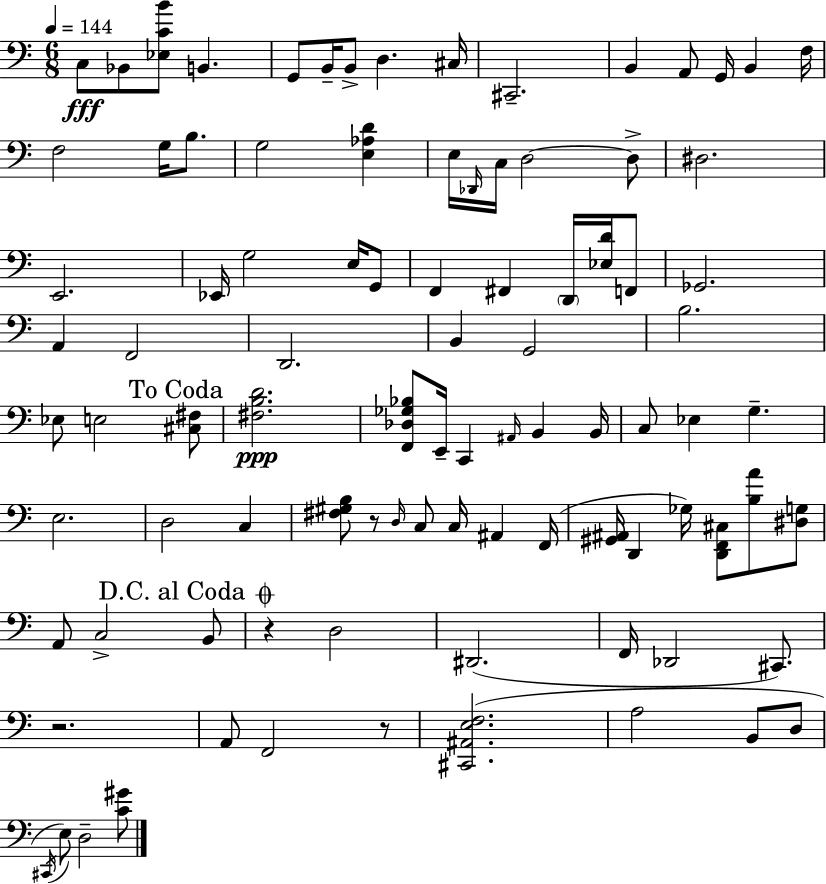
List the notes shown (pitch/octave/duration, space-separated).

C3/e Bb2/e [Eb3,C4,B4]/e B2/q. G2/e B2/s B2/e D3/q. C#3/s C#2/h. B2/q A2/e G2/s B2/q F3/s F3/h G3/s B3/e. G3/h [E3,Ab3,D4]/q E3/s {Db2/s} C3/s D3/h D3/e D#3/h. E2/h. Eb2/s G3/h E3/s G2/e F2/q F#2/q D2/s [Eb3,D4]/s F2/e Gb2/h. A2/q F2/h D2/h. B2/q G2/h B3/h. Eb3/e E3/h [C#3,F#3]/e [F#3,B3,D4]/h. [F2,Db3,Gb3,Bb3]/e E2/s C2/q {A#2/s} B2/q B2/s C3/e Eb3/q G3/q. E3/h. D3/h C3/q [F#3,G#3,B3]/e R/e {D3/s} C3/e C3/s A#2/q F2/s [G#2,A#2]/s D2/q Gb3/s [D2,F2,C#3]/e [B3,A4]/e [D#3,G3]/e A2/e C3/h B2/e R/q D3/h D#2/h. F2/s Db2/h C#2/e. R/h. A2/e F2/h R/e [C#2,A#2,E3,F3]/h. A3/h B2/e D3/e {C#2/s} E3/e D3/h [C4,G#4]/e